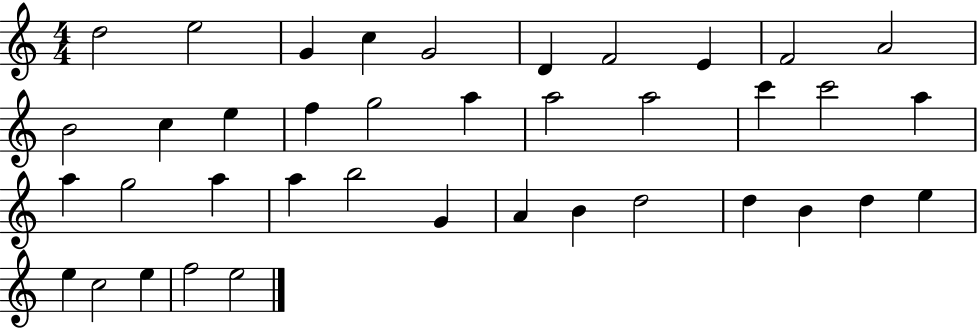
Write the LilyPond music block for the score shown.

{
  \clef treble
  \numericTimeSignature
  \time 4/4
  \key c \major
  d''2 e''2 | g'4 c''4 g'2 | d'4 f'2 e'4 | f'2 a'2 | \break b'2 c''4 e''4 | f''4 g''2 a''4 | a''2 a''2 | c'''4 c'''2 a''4 | \break a''4 g''2 a''4 | a''4 b''2 g'4 | a'4 b'4 d''2 | d''4 b'4 d''4 e''4 | \break e''4 c''2 e''4 | f''2 e''2 | \bar "|."
}